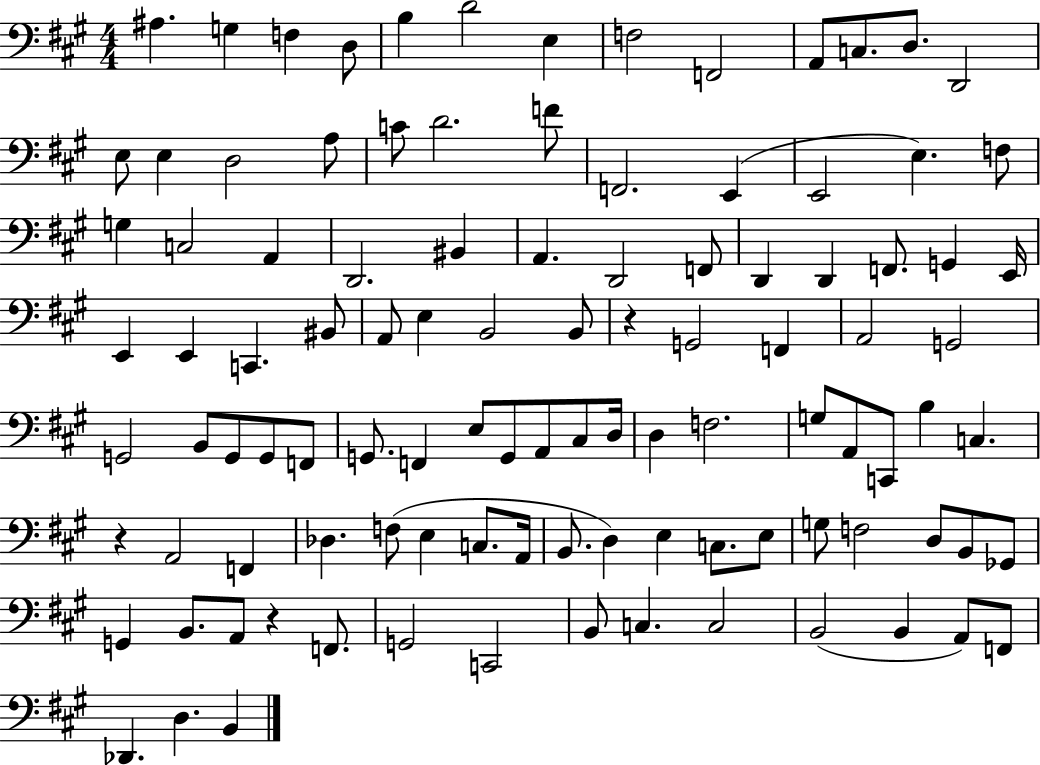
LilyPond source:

{
  \clef bass
  \numericTimeSignature
  \time 4/4
  \key a \major
  ais4. g4 f4 d8 | b4 d'2 e4 | f2 f,2 | a,8 c8. d8. d,2 | \break e8 e4 d2 a8 | c'8 d'2. f'8 | f,2. e,4( | e,2 e4.) f8 | \break g4 c2 a,4 | d,2. bis,4 | a,4. d,2 f,8 | d,4 d,4 f,8. g,4 e,16 | \break e,4 e,4 c,4. bis,8 | a,8 e4 b,2 b,8 | r4 g,2 f,4 | a,2 g,2 | \break g,2 b,8 g,8 g,8 f,8 | g,8. f,4 e8 g,8 a,8 cis8 d16 | d4 f2. | g8 a,8 c,8 b4 c4. | \break r4 a,2 f,4 | des4. f8( e4 c8. a,16 | b,8. d4) e4 c8. e8 | g8 f2 d8 b,8 ges,8 | \break g,4 b,8. a,8 r4 f,8. | g,2 c,2 | b,8 c4. c2 | b,2( b,4 a,8) f,8 | \break des,4. d4. b,4 | \bar "|."
}